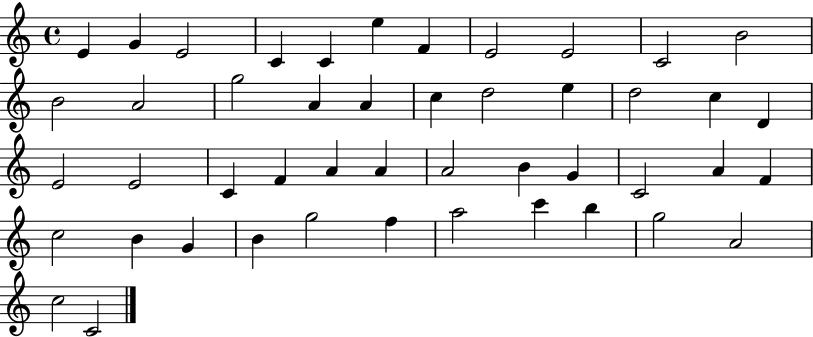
{
  \clef treble
  \time 4/4
  \defaultTimeSignature
  \key c \major
  e'4 g'4 e'2 | c'4 c'4 e''4 f'4 | e'2 e'2 | c'2 b'2 | \break b'2 a'2 | g''2 a'4 a'4 | c''4 d''2 e''4 | d''2 c''4 d'4 | \break e'2 e'2 | c'4 f'4 a'4 a'4 | a'2 b'4 g'4 | c'2 a'4 f'4 | \break c''2 b'4 g'4 | b'4 g''2 f''4 | a''2 c'''4 b''4 | g''2 a'2 | \break c''2 c'2 | \bar "|."
}